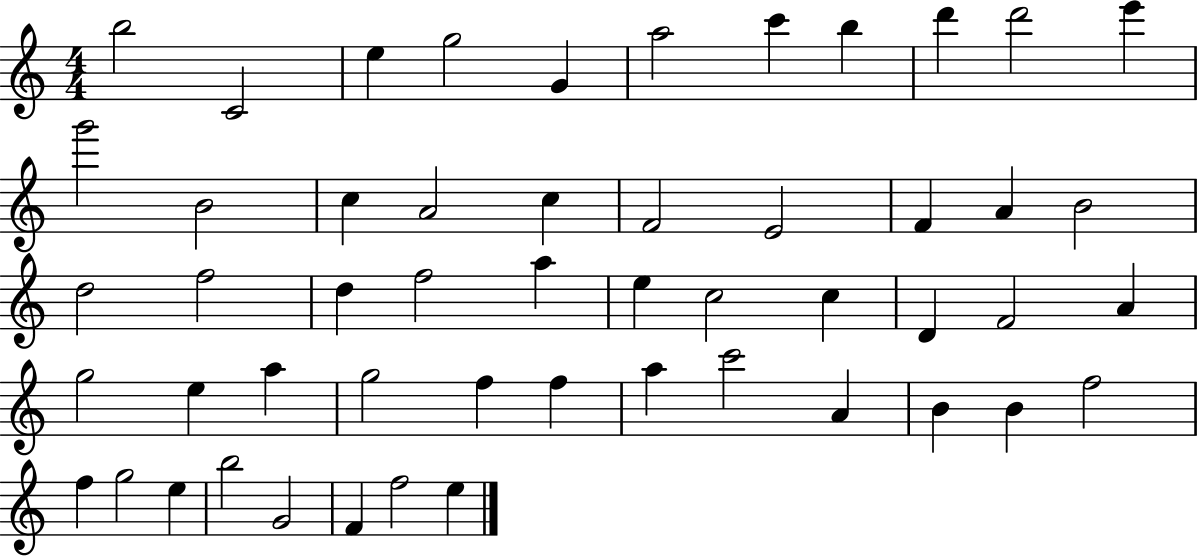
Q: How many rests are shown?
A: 0